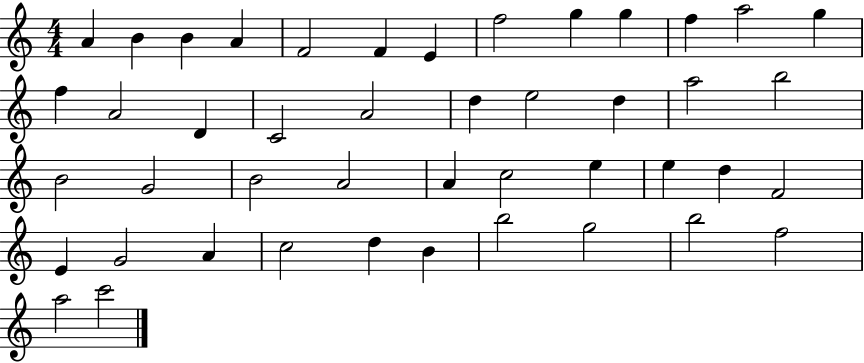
{
  \clef treble
  \numericTimeSignature
  \time 4/4
  \key c \major
  a'4 b'4 b'4 a'4 | f'2 f'4 e'4 | f''2 g''4 g''4 | f''4 a''2 g''4 | \break f''4 a'2 d'4 | c'2 a'2 | d''4 e''2 d''4 | a''2 b''2 | \break b'2 g'2 | b'2 a'2 | a'4 c''2 e''4 | e''4 d''4 f'2 | \break e'4 g'2 a'4 | c''2 d''4 b'4 | b''2 g''2 | b''2 f''2 | \break a''2 c'''2 | \bar "|."
}